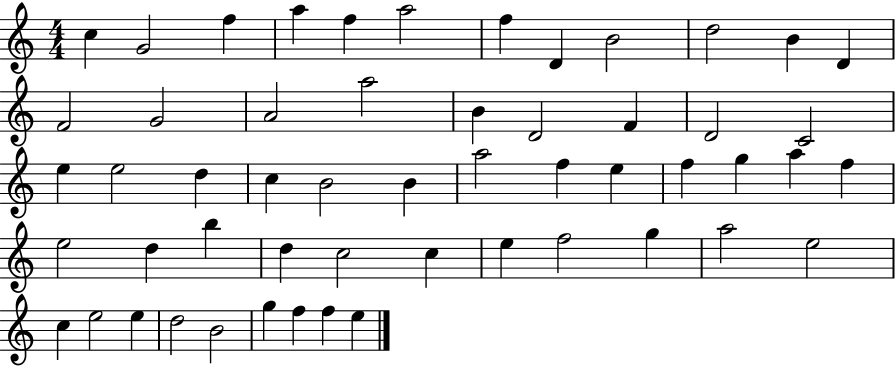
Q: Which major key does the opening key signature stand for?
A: C major